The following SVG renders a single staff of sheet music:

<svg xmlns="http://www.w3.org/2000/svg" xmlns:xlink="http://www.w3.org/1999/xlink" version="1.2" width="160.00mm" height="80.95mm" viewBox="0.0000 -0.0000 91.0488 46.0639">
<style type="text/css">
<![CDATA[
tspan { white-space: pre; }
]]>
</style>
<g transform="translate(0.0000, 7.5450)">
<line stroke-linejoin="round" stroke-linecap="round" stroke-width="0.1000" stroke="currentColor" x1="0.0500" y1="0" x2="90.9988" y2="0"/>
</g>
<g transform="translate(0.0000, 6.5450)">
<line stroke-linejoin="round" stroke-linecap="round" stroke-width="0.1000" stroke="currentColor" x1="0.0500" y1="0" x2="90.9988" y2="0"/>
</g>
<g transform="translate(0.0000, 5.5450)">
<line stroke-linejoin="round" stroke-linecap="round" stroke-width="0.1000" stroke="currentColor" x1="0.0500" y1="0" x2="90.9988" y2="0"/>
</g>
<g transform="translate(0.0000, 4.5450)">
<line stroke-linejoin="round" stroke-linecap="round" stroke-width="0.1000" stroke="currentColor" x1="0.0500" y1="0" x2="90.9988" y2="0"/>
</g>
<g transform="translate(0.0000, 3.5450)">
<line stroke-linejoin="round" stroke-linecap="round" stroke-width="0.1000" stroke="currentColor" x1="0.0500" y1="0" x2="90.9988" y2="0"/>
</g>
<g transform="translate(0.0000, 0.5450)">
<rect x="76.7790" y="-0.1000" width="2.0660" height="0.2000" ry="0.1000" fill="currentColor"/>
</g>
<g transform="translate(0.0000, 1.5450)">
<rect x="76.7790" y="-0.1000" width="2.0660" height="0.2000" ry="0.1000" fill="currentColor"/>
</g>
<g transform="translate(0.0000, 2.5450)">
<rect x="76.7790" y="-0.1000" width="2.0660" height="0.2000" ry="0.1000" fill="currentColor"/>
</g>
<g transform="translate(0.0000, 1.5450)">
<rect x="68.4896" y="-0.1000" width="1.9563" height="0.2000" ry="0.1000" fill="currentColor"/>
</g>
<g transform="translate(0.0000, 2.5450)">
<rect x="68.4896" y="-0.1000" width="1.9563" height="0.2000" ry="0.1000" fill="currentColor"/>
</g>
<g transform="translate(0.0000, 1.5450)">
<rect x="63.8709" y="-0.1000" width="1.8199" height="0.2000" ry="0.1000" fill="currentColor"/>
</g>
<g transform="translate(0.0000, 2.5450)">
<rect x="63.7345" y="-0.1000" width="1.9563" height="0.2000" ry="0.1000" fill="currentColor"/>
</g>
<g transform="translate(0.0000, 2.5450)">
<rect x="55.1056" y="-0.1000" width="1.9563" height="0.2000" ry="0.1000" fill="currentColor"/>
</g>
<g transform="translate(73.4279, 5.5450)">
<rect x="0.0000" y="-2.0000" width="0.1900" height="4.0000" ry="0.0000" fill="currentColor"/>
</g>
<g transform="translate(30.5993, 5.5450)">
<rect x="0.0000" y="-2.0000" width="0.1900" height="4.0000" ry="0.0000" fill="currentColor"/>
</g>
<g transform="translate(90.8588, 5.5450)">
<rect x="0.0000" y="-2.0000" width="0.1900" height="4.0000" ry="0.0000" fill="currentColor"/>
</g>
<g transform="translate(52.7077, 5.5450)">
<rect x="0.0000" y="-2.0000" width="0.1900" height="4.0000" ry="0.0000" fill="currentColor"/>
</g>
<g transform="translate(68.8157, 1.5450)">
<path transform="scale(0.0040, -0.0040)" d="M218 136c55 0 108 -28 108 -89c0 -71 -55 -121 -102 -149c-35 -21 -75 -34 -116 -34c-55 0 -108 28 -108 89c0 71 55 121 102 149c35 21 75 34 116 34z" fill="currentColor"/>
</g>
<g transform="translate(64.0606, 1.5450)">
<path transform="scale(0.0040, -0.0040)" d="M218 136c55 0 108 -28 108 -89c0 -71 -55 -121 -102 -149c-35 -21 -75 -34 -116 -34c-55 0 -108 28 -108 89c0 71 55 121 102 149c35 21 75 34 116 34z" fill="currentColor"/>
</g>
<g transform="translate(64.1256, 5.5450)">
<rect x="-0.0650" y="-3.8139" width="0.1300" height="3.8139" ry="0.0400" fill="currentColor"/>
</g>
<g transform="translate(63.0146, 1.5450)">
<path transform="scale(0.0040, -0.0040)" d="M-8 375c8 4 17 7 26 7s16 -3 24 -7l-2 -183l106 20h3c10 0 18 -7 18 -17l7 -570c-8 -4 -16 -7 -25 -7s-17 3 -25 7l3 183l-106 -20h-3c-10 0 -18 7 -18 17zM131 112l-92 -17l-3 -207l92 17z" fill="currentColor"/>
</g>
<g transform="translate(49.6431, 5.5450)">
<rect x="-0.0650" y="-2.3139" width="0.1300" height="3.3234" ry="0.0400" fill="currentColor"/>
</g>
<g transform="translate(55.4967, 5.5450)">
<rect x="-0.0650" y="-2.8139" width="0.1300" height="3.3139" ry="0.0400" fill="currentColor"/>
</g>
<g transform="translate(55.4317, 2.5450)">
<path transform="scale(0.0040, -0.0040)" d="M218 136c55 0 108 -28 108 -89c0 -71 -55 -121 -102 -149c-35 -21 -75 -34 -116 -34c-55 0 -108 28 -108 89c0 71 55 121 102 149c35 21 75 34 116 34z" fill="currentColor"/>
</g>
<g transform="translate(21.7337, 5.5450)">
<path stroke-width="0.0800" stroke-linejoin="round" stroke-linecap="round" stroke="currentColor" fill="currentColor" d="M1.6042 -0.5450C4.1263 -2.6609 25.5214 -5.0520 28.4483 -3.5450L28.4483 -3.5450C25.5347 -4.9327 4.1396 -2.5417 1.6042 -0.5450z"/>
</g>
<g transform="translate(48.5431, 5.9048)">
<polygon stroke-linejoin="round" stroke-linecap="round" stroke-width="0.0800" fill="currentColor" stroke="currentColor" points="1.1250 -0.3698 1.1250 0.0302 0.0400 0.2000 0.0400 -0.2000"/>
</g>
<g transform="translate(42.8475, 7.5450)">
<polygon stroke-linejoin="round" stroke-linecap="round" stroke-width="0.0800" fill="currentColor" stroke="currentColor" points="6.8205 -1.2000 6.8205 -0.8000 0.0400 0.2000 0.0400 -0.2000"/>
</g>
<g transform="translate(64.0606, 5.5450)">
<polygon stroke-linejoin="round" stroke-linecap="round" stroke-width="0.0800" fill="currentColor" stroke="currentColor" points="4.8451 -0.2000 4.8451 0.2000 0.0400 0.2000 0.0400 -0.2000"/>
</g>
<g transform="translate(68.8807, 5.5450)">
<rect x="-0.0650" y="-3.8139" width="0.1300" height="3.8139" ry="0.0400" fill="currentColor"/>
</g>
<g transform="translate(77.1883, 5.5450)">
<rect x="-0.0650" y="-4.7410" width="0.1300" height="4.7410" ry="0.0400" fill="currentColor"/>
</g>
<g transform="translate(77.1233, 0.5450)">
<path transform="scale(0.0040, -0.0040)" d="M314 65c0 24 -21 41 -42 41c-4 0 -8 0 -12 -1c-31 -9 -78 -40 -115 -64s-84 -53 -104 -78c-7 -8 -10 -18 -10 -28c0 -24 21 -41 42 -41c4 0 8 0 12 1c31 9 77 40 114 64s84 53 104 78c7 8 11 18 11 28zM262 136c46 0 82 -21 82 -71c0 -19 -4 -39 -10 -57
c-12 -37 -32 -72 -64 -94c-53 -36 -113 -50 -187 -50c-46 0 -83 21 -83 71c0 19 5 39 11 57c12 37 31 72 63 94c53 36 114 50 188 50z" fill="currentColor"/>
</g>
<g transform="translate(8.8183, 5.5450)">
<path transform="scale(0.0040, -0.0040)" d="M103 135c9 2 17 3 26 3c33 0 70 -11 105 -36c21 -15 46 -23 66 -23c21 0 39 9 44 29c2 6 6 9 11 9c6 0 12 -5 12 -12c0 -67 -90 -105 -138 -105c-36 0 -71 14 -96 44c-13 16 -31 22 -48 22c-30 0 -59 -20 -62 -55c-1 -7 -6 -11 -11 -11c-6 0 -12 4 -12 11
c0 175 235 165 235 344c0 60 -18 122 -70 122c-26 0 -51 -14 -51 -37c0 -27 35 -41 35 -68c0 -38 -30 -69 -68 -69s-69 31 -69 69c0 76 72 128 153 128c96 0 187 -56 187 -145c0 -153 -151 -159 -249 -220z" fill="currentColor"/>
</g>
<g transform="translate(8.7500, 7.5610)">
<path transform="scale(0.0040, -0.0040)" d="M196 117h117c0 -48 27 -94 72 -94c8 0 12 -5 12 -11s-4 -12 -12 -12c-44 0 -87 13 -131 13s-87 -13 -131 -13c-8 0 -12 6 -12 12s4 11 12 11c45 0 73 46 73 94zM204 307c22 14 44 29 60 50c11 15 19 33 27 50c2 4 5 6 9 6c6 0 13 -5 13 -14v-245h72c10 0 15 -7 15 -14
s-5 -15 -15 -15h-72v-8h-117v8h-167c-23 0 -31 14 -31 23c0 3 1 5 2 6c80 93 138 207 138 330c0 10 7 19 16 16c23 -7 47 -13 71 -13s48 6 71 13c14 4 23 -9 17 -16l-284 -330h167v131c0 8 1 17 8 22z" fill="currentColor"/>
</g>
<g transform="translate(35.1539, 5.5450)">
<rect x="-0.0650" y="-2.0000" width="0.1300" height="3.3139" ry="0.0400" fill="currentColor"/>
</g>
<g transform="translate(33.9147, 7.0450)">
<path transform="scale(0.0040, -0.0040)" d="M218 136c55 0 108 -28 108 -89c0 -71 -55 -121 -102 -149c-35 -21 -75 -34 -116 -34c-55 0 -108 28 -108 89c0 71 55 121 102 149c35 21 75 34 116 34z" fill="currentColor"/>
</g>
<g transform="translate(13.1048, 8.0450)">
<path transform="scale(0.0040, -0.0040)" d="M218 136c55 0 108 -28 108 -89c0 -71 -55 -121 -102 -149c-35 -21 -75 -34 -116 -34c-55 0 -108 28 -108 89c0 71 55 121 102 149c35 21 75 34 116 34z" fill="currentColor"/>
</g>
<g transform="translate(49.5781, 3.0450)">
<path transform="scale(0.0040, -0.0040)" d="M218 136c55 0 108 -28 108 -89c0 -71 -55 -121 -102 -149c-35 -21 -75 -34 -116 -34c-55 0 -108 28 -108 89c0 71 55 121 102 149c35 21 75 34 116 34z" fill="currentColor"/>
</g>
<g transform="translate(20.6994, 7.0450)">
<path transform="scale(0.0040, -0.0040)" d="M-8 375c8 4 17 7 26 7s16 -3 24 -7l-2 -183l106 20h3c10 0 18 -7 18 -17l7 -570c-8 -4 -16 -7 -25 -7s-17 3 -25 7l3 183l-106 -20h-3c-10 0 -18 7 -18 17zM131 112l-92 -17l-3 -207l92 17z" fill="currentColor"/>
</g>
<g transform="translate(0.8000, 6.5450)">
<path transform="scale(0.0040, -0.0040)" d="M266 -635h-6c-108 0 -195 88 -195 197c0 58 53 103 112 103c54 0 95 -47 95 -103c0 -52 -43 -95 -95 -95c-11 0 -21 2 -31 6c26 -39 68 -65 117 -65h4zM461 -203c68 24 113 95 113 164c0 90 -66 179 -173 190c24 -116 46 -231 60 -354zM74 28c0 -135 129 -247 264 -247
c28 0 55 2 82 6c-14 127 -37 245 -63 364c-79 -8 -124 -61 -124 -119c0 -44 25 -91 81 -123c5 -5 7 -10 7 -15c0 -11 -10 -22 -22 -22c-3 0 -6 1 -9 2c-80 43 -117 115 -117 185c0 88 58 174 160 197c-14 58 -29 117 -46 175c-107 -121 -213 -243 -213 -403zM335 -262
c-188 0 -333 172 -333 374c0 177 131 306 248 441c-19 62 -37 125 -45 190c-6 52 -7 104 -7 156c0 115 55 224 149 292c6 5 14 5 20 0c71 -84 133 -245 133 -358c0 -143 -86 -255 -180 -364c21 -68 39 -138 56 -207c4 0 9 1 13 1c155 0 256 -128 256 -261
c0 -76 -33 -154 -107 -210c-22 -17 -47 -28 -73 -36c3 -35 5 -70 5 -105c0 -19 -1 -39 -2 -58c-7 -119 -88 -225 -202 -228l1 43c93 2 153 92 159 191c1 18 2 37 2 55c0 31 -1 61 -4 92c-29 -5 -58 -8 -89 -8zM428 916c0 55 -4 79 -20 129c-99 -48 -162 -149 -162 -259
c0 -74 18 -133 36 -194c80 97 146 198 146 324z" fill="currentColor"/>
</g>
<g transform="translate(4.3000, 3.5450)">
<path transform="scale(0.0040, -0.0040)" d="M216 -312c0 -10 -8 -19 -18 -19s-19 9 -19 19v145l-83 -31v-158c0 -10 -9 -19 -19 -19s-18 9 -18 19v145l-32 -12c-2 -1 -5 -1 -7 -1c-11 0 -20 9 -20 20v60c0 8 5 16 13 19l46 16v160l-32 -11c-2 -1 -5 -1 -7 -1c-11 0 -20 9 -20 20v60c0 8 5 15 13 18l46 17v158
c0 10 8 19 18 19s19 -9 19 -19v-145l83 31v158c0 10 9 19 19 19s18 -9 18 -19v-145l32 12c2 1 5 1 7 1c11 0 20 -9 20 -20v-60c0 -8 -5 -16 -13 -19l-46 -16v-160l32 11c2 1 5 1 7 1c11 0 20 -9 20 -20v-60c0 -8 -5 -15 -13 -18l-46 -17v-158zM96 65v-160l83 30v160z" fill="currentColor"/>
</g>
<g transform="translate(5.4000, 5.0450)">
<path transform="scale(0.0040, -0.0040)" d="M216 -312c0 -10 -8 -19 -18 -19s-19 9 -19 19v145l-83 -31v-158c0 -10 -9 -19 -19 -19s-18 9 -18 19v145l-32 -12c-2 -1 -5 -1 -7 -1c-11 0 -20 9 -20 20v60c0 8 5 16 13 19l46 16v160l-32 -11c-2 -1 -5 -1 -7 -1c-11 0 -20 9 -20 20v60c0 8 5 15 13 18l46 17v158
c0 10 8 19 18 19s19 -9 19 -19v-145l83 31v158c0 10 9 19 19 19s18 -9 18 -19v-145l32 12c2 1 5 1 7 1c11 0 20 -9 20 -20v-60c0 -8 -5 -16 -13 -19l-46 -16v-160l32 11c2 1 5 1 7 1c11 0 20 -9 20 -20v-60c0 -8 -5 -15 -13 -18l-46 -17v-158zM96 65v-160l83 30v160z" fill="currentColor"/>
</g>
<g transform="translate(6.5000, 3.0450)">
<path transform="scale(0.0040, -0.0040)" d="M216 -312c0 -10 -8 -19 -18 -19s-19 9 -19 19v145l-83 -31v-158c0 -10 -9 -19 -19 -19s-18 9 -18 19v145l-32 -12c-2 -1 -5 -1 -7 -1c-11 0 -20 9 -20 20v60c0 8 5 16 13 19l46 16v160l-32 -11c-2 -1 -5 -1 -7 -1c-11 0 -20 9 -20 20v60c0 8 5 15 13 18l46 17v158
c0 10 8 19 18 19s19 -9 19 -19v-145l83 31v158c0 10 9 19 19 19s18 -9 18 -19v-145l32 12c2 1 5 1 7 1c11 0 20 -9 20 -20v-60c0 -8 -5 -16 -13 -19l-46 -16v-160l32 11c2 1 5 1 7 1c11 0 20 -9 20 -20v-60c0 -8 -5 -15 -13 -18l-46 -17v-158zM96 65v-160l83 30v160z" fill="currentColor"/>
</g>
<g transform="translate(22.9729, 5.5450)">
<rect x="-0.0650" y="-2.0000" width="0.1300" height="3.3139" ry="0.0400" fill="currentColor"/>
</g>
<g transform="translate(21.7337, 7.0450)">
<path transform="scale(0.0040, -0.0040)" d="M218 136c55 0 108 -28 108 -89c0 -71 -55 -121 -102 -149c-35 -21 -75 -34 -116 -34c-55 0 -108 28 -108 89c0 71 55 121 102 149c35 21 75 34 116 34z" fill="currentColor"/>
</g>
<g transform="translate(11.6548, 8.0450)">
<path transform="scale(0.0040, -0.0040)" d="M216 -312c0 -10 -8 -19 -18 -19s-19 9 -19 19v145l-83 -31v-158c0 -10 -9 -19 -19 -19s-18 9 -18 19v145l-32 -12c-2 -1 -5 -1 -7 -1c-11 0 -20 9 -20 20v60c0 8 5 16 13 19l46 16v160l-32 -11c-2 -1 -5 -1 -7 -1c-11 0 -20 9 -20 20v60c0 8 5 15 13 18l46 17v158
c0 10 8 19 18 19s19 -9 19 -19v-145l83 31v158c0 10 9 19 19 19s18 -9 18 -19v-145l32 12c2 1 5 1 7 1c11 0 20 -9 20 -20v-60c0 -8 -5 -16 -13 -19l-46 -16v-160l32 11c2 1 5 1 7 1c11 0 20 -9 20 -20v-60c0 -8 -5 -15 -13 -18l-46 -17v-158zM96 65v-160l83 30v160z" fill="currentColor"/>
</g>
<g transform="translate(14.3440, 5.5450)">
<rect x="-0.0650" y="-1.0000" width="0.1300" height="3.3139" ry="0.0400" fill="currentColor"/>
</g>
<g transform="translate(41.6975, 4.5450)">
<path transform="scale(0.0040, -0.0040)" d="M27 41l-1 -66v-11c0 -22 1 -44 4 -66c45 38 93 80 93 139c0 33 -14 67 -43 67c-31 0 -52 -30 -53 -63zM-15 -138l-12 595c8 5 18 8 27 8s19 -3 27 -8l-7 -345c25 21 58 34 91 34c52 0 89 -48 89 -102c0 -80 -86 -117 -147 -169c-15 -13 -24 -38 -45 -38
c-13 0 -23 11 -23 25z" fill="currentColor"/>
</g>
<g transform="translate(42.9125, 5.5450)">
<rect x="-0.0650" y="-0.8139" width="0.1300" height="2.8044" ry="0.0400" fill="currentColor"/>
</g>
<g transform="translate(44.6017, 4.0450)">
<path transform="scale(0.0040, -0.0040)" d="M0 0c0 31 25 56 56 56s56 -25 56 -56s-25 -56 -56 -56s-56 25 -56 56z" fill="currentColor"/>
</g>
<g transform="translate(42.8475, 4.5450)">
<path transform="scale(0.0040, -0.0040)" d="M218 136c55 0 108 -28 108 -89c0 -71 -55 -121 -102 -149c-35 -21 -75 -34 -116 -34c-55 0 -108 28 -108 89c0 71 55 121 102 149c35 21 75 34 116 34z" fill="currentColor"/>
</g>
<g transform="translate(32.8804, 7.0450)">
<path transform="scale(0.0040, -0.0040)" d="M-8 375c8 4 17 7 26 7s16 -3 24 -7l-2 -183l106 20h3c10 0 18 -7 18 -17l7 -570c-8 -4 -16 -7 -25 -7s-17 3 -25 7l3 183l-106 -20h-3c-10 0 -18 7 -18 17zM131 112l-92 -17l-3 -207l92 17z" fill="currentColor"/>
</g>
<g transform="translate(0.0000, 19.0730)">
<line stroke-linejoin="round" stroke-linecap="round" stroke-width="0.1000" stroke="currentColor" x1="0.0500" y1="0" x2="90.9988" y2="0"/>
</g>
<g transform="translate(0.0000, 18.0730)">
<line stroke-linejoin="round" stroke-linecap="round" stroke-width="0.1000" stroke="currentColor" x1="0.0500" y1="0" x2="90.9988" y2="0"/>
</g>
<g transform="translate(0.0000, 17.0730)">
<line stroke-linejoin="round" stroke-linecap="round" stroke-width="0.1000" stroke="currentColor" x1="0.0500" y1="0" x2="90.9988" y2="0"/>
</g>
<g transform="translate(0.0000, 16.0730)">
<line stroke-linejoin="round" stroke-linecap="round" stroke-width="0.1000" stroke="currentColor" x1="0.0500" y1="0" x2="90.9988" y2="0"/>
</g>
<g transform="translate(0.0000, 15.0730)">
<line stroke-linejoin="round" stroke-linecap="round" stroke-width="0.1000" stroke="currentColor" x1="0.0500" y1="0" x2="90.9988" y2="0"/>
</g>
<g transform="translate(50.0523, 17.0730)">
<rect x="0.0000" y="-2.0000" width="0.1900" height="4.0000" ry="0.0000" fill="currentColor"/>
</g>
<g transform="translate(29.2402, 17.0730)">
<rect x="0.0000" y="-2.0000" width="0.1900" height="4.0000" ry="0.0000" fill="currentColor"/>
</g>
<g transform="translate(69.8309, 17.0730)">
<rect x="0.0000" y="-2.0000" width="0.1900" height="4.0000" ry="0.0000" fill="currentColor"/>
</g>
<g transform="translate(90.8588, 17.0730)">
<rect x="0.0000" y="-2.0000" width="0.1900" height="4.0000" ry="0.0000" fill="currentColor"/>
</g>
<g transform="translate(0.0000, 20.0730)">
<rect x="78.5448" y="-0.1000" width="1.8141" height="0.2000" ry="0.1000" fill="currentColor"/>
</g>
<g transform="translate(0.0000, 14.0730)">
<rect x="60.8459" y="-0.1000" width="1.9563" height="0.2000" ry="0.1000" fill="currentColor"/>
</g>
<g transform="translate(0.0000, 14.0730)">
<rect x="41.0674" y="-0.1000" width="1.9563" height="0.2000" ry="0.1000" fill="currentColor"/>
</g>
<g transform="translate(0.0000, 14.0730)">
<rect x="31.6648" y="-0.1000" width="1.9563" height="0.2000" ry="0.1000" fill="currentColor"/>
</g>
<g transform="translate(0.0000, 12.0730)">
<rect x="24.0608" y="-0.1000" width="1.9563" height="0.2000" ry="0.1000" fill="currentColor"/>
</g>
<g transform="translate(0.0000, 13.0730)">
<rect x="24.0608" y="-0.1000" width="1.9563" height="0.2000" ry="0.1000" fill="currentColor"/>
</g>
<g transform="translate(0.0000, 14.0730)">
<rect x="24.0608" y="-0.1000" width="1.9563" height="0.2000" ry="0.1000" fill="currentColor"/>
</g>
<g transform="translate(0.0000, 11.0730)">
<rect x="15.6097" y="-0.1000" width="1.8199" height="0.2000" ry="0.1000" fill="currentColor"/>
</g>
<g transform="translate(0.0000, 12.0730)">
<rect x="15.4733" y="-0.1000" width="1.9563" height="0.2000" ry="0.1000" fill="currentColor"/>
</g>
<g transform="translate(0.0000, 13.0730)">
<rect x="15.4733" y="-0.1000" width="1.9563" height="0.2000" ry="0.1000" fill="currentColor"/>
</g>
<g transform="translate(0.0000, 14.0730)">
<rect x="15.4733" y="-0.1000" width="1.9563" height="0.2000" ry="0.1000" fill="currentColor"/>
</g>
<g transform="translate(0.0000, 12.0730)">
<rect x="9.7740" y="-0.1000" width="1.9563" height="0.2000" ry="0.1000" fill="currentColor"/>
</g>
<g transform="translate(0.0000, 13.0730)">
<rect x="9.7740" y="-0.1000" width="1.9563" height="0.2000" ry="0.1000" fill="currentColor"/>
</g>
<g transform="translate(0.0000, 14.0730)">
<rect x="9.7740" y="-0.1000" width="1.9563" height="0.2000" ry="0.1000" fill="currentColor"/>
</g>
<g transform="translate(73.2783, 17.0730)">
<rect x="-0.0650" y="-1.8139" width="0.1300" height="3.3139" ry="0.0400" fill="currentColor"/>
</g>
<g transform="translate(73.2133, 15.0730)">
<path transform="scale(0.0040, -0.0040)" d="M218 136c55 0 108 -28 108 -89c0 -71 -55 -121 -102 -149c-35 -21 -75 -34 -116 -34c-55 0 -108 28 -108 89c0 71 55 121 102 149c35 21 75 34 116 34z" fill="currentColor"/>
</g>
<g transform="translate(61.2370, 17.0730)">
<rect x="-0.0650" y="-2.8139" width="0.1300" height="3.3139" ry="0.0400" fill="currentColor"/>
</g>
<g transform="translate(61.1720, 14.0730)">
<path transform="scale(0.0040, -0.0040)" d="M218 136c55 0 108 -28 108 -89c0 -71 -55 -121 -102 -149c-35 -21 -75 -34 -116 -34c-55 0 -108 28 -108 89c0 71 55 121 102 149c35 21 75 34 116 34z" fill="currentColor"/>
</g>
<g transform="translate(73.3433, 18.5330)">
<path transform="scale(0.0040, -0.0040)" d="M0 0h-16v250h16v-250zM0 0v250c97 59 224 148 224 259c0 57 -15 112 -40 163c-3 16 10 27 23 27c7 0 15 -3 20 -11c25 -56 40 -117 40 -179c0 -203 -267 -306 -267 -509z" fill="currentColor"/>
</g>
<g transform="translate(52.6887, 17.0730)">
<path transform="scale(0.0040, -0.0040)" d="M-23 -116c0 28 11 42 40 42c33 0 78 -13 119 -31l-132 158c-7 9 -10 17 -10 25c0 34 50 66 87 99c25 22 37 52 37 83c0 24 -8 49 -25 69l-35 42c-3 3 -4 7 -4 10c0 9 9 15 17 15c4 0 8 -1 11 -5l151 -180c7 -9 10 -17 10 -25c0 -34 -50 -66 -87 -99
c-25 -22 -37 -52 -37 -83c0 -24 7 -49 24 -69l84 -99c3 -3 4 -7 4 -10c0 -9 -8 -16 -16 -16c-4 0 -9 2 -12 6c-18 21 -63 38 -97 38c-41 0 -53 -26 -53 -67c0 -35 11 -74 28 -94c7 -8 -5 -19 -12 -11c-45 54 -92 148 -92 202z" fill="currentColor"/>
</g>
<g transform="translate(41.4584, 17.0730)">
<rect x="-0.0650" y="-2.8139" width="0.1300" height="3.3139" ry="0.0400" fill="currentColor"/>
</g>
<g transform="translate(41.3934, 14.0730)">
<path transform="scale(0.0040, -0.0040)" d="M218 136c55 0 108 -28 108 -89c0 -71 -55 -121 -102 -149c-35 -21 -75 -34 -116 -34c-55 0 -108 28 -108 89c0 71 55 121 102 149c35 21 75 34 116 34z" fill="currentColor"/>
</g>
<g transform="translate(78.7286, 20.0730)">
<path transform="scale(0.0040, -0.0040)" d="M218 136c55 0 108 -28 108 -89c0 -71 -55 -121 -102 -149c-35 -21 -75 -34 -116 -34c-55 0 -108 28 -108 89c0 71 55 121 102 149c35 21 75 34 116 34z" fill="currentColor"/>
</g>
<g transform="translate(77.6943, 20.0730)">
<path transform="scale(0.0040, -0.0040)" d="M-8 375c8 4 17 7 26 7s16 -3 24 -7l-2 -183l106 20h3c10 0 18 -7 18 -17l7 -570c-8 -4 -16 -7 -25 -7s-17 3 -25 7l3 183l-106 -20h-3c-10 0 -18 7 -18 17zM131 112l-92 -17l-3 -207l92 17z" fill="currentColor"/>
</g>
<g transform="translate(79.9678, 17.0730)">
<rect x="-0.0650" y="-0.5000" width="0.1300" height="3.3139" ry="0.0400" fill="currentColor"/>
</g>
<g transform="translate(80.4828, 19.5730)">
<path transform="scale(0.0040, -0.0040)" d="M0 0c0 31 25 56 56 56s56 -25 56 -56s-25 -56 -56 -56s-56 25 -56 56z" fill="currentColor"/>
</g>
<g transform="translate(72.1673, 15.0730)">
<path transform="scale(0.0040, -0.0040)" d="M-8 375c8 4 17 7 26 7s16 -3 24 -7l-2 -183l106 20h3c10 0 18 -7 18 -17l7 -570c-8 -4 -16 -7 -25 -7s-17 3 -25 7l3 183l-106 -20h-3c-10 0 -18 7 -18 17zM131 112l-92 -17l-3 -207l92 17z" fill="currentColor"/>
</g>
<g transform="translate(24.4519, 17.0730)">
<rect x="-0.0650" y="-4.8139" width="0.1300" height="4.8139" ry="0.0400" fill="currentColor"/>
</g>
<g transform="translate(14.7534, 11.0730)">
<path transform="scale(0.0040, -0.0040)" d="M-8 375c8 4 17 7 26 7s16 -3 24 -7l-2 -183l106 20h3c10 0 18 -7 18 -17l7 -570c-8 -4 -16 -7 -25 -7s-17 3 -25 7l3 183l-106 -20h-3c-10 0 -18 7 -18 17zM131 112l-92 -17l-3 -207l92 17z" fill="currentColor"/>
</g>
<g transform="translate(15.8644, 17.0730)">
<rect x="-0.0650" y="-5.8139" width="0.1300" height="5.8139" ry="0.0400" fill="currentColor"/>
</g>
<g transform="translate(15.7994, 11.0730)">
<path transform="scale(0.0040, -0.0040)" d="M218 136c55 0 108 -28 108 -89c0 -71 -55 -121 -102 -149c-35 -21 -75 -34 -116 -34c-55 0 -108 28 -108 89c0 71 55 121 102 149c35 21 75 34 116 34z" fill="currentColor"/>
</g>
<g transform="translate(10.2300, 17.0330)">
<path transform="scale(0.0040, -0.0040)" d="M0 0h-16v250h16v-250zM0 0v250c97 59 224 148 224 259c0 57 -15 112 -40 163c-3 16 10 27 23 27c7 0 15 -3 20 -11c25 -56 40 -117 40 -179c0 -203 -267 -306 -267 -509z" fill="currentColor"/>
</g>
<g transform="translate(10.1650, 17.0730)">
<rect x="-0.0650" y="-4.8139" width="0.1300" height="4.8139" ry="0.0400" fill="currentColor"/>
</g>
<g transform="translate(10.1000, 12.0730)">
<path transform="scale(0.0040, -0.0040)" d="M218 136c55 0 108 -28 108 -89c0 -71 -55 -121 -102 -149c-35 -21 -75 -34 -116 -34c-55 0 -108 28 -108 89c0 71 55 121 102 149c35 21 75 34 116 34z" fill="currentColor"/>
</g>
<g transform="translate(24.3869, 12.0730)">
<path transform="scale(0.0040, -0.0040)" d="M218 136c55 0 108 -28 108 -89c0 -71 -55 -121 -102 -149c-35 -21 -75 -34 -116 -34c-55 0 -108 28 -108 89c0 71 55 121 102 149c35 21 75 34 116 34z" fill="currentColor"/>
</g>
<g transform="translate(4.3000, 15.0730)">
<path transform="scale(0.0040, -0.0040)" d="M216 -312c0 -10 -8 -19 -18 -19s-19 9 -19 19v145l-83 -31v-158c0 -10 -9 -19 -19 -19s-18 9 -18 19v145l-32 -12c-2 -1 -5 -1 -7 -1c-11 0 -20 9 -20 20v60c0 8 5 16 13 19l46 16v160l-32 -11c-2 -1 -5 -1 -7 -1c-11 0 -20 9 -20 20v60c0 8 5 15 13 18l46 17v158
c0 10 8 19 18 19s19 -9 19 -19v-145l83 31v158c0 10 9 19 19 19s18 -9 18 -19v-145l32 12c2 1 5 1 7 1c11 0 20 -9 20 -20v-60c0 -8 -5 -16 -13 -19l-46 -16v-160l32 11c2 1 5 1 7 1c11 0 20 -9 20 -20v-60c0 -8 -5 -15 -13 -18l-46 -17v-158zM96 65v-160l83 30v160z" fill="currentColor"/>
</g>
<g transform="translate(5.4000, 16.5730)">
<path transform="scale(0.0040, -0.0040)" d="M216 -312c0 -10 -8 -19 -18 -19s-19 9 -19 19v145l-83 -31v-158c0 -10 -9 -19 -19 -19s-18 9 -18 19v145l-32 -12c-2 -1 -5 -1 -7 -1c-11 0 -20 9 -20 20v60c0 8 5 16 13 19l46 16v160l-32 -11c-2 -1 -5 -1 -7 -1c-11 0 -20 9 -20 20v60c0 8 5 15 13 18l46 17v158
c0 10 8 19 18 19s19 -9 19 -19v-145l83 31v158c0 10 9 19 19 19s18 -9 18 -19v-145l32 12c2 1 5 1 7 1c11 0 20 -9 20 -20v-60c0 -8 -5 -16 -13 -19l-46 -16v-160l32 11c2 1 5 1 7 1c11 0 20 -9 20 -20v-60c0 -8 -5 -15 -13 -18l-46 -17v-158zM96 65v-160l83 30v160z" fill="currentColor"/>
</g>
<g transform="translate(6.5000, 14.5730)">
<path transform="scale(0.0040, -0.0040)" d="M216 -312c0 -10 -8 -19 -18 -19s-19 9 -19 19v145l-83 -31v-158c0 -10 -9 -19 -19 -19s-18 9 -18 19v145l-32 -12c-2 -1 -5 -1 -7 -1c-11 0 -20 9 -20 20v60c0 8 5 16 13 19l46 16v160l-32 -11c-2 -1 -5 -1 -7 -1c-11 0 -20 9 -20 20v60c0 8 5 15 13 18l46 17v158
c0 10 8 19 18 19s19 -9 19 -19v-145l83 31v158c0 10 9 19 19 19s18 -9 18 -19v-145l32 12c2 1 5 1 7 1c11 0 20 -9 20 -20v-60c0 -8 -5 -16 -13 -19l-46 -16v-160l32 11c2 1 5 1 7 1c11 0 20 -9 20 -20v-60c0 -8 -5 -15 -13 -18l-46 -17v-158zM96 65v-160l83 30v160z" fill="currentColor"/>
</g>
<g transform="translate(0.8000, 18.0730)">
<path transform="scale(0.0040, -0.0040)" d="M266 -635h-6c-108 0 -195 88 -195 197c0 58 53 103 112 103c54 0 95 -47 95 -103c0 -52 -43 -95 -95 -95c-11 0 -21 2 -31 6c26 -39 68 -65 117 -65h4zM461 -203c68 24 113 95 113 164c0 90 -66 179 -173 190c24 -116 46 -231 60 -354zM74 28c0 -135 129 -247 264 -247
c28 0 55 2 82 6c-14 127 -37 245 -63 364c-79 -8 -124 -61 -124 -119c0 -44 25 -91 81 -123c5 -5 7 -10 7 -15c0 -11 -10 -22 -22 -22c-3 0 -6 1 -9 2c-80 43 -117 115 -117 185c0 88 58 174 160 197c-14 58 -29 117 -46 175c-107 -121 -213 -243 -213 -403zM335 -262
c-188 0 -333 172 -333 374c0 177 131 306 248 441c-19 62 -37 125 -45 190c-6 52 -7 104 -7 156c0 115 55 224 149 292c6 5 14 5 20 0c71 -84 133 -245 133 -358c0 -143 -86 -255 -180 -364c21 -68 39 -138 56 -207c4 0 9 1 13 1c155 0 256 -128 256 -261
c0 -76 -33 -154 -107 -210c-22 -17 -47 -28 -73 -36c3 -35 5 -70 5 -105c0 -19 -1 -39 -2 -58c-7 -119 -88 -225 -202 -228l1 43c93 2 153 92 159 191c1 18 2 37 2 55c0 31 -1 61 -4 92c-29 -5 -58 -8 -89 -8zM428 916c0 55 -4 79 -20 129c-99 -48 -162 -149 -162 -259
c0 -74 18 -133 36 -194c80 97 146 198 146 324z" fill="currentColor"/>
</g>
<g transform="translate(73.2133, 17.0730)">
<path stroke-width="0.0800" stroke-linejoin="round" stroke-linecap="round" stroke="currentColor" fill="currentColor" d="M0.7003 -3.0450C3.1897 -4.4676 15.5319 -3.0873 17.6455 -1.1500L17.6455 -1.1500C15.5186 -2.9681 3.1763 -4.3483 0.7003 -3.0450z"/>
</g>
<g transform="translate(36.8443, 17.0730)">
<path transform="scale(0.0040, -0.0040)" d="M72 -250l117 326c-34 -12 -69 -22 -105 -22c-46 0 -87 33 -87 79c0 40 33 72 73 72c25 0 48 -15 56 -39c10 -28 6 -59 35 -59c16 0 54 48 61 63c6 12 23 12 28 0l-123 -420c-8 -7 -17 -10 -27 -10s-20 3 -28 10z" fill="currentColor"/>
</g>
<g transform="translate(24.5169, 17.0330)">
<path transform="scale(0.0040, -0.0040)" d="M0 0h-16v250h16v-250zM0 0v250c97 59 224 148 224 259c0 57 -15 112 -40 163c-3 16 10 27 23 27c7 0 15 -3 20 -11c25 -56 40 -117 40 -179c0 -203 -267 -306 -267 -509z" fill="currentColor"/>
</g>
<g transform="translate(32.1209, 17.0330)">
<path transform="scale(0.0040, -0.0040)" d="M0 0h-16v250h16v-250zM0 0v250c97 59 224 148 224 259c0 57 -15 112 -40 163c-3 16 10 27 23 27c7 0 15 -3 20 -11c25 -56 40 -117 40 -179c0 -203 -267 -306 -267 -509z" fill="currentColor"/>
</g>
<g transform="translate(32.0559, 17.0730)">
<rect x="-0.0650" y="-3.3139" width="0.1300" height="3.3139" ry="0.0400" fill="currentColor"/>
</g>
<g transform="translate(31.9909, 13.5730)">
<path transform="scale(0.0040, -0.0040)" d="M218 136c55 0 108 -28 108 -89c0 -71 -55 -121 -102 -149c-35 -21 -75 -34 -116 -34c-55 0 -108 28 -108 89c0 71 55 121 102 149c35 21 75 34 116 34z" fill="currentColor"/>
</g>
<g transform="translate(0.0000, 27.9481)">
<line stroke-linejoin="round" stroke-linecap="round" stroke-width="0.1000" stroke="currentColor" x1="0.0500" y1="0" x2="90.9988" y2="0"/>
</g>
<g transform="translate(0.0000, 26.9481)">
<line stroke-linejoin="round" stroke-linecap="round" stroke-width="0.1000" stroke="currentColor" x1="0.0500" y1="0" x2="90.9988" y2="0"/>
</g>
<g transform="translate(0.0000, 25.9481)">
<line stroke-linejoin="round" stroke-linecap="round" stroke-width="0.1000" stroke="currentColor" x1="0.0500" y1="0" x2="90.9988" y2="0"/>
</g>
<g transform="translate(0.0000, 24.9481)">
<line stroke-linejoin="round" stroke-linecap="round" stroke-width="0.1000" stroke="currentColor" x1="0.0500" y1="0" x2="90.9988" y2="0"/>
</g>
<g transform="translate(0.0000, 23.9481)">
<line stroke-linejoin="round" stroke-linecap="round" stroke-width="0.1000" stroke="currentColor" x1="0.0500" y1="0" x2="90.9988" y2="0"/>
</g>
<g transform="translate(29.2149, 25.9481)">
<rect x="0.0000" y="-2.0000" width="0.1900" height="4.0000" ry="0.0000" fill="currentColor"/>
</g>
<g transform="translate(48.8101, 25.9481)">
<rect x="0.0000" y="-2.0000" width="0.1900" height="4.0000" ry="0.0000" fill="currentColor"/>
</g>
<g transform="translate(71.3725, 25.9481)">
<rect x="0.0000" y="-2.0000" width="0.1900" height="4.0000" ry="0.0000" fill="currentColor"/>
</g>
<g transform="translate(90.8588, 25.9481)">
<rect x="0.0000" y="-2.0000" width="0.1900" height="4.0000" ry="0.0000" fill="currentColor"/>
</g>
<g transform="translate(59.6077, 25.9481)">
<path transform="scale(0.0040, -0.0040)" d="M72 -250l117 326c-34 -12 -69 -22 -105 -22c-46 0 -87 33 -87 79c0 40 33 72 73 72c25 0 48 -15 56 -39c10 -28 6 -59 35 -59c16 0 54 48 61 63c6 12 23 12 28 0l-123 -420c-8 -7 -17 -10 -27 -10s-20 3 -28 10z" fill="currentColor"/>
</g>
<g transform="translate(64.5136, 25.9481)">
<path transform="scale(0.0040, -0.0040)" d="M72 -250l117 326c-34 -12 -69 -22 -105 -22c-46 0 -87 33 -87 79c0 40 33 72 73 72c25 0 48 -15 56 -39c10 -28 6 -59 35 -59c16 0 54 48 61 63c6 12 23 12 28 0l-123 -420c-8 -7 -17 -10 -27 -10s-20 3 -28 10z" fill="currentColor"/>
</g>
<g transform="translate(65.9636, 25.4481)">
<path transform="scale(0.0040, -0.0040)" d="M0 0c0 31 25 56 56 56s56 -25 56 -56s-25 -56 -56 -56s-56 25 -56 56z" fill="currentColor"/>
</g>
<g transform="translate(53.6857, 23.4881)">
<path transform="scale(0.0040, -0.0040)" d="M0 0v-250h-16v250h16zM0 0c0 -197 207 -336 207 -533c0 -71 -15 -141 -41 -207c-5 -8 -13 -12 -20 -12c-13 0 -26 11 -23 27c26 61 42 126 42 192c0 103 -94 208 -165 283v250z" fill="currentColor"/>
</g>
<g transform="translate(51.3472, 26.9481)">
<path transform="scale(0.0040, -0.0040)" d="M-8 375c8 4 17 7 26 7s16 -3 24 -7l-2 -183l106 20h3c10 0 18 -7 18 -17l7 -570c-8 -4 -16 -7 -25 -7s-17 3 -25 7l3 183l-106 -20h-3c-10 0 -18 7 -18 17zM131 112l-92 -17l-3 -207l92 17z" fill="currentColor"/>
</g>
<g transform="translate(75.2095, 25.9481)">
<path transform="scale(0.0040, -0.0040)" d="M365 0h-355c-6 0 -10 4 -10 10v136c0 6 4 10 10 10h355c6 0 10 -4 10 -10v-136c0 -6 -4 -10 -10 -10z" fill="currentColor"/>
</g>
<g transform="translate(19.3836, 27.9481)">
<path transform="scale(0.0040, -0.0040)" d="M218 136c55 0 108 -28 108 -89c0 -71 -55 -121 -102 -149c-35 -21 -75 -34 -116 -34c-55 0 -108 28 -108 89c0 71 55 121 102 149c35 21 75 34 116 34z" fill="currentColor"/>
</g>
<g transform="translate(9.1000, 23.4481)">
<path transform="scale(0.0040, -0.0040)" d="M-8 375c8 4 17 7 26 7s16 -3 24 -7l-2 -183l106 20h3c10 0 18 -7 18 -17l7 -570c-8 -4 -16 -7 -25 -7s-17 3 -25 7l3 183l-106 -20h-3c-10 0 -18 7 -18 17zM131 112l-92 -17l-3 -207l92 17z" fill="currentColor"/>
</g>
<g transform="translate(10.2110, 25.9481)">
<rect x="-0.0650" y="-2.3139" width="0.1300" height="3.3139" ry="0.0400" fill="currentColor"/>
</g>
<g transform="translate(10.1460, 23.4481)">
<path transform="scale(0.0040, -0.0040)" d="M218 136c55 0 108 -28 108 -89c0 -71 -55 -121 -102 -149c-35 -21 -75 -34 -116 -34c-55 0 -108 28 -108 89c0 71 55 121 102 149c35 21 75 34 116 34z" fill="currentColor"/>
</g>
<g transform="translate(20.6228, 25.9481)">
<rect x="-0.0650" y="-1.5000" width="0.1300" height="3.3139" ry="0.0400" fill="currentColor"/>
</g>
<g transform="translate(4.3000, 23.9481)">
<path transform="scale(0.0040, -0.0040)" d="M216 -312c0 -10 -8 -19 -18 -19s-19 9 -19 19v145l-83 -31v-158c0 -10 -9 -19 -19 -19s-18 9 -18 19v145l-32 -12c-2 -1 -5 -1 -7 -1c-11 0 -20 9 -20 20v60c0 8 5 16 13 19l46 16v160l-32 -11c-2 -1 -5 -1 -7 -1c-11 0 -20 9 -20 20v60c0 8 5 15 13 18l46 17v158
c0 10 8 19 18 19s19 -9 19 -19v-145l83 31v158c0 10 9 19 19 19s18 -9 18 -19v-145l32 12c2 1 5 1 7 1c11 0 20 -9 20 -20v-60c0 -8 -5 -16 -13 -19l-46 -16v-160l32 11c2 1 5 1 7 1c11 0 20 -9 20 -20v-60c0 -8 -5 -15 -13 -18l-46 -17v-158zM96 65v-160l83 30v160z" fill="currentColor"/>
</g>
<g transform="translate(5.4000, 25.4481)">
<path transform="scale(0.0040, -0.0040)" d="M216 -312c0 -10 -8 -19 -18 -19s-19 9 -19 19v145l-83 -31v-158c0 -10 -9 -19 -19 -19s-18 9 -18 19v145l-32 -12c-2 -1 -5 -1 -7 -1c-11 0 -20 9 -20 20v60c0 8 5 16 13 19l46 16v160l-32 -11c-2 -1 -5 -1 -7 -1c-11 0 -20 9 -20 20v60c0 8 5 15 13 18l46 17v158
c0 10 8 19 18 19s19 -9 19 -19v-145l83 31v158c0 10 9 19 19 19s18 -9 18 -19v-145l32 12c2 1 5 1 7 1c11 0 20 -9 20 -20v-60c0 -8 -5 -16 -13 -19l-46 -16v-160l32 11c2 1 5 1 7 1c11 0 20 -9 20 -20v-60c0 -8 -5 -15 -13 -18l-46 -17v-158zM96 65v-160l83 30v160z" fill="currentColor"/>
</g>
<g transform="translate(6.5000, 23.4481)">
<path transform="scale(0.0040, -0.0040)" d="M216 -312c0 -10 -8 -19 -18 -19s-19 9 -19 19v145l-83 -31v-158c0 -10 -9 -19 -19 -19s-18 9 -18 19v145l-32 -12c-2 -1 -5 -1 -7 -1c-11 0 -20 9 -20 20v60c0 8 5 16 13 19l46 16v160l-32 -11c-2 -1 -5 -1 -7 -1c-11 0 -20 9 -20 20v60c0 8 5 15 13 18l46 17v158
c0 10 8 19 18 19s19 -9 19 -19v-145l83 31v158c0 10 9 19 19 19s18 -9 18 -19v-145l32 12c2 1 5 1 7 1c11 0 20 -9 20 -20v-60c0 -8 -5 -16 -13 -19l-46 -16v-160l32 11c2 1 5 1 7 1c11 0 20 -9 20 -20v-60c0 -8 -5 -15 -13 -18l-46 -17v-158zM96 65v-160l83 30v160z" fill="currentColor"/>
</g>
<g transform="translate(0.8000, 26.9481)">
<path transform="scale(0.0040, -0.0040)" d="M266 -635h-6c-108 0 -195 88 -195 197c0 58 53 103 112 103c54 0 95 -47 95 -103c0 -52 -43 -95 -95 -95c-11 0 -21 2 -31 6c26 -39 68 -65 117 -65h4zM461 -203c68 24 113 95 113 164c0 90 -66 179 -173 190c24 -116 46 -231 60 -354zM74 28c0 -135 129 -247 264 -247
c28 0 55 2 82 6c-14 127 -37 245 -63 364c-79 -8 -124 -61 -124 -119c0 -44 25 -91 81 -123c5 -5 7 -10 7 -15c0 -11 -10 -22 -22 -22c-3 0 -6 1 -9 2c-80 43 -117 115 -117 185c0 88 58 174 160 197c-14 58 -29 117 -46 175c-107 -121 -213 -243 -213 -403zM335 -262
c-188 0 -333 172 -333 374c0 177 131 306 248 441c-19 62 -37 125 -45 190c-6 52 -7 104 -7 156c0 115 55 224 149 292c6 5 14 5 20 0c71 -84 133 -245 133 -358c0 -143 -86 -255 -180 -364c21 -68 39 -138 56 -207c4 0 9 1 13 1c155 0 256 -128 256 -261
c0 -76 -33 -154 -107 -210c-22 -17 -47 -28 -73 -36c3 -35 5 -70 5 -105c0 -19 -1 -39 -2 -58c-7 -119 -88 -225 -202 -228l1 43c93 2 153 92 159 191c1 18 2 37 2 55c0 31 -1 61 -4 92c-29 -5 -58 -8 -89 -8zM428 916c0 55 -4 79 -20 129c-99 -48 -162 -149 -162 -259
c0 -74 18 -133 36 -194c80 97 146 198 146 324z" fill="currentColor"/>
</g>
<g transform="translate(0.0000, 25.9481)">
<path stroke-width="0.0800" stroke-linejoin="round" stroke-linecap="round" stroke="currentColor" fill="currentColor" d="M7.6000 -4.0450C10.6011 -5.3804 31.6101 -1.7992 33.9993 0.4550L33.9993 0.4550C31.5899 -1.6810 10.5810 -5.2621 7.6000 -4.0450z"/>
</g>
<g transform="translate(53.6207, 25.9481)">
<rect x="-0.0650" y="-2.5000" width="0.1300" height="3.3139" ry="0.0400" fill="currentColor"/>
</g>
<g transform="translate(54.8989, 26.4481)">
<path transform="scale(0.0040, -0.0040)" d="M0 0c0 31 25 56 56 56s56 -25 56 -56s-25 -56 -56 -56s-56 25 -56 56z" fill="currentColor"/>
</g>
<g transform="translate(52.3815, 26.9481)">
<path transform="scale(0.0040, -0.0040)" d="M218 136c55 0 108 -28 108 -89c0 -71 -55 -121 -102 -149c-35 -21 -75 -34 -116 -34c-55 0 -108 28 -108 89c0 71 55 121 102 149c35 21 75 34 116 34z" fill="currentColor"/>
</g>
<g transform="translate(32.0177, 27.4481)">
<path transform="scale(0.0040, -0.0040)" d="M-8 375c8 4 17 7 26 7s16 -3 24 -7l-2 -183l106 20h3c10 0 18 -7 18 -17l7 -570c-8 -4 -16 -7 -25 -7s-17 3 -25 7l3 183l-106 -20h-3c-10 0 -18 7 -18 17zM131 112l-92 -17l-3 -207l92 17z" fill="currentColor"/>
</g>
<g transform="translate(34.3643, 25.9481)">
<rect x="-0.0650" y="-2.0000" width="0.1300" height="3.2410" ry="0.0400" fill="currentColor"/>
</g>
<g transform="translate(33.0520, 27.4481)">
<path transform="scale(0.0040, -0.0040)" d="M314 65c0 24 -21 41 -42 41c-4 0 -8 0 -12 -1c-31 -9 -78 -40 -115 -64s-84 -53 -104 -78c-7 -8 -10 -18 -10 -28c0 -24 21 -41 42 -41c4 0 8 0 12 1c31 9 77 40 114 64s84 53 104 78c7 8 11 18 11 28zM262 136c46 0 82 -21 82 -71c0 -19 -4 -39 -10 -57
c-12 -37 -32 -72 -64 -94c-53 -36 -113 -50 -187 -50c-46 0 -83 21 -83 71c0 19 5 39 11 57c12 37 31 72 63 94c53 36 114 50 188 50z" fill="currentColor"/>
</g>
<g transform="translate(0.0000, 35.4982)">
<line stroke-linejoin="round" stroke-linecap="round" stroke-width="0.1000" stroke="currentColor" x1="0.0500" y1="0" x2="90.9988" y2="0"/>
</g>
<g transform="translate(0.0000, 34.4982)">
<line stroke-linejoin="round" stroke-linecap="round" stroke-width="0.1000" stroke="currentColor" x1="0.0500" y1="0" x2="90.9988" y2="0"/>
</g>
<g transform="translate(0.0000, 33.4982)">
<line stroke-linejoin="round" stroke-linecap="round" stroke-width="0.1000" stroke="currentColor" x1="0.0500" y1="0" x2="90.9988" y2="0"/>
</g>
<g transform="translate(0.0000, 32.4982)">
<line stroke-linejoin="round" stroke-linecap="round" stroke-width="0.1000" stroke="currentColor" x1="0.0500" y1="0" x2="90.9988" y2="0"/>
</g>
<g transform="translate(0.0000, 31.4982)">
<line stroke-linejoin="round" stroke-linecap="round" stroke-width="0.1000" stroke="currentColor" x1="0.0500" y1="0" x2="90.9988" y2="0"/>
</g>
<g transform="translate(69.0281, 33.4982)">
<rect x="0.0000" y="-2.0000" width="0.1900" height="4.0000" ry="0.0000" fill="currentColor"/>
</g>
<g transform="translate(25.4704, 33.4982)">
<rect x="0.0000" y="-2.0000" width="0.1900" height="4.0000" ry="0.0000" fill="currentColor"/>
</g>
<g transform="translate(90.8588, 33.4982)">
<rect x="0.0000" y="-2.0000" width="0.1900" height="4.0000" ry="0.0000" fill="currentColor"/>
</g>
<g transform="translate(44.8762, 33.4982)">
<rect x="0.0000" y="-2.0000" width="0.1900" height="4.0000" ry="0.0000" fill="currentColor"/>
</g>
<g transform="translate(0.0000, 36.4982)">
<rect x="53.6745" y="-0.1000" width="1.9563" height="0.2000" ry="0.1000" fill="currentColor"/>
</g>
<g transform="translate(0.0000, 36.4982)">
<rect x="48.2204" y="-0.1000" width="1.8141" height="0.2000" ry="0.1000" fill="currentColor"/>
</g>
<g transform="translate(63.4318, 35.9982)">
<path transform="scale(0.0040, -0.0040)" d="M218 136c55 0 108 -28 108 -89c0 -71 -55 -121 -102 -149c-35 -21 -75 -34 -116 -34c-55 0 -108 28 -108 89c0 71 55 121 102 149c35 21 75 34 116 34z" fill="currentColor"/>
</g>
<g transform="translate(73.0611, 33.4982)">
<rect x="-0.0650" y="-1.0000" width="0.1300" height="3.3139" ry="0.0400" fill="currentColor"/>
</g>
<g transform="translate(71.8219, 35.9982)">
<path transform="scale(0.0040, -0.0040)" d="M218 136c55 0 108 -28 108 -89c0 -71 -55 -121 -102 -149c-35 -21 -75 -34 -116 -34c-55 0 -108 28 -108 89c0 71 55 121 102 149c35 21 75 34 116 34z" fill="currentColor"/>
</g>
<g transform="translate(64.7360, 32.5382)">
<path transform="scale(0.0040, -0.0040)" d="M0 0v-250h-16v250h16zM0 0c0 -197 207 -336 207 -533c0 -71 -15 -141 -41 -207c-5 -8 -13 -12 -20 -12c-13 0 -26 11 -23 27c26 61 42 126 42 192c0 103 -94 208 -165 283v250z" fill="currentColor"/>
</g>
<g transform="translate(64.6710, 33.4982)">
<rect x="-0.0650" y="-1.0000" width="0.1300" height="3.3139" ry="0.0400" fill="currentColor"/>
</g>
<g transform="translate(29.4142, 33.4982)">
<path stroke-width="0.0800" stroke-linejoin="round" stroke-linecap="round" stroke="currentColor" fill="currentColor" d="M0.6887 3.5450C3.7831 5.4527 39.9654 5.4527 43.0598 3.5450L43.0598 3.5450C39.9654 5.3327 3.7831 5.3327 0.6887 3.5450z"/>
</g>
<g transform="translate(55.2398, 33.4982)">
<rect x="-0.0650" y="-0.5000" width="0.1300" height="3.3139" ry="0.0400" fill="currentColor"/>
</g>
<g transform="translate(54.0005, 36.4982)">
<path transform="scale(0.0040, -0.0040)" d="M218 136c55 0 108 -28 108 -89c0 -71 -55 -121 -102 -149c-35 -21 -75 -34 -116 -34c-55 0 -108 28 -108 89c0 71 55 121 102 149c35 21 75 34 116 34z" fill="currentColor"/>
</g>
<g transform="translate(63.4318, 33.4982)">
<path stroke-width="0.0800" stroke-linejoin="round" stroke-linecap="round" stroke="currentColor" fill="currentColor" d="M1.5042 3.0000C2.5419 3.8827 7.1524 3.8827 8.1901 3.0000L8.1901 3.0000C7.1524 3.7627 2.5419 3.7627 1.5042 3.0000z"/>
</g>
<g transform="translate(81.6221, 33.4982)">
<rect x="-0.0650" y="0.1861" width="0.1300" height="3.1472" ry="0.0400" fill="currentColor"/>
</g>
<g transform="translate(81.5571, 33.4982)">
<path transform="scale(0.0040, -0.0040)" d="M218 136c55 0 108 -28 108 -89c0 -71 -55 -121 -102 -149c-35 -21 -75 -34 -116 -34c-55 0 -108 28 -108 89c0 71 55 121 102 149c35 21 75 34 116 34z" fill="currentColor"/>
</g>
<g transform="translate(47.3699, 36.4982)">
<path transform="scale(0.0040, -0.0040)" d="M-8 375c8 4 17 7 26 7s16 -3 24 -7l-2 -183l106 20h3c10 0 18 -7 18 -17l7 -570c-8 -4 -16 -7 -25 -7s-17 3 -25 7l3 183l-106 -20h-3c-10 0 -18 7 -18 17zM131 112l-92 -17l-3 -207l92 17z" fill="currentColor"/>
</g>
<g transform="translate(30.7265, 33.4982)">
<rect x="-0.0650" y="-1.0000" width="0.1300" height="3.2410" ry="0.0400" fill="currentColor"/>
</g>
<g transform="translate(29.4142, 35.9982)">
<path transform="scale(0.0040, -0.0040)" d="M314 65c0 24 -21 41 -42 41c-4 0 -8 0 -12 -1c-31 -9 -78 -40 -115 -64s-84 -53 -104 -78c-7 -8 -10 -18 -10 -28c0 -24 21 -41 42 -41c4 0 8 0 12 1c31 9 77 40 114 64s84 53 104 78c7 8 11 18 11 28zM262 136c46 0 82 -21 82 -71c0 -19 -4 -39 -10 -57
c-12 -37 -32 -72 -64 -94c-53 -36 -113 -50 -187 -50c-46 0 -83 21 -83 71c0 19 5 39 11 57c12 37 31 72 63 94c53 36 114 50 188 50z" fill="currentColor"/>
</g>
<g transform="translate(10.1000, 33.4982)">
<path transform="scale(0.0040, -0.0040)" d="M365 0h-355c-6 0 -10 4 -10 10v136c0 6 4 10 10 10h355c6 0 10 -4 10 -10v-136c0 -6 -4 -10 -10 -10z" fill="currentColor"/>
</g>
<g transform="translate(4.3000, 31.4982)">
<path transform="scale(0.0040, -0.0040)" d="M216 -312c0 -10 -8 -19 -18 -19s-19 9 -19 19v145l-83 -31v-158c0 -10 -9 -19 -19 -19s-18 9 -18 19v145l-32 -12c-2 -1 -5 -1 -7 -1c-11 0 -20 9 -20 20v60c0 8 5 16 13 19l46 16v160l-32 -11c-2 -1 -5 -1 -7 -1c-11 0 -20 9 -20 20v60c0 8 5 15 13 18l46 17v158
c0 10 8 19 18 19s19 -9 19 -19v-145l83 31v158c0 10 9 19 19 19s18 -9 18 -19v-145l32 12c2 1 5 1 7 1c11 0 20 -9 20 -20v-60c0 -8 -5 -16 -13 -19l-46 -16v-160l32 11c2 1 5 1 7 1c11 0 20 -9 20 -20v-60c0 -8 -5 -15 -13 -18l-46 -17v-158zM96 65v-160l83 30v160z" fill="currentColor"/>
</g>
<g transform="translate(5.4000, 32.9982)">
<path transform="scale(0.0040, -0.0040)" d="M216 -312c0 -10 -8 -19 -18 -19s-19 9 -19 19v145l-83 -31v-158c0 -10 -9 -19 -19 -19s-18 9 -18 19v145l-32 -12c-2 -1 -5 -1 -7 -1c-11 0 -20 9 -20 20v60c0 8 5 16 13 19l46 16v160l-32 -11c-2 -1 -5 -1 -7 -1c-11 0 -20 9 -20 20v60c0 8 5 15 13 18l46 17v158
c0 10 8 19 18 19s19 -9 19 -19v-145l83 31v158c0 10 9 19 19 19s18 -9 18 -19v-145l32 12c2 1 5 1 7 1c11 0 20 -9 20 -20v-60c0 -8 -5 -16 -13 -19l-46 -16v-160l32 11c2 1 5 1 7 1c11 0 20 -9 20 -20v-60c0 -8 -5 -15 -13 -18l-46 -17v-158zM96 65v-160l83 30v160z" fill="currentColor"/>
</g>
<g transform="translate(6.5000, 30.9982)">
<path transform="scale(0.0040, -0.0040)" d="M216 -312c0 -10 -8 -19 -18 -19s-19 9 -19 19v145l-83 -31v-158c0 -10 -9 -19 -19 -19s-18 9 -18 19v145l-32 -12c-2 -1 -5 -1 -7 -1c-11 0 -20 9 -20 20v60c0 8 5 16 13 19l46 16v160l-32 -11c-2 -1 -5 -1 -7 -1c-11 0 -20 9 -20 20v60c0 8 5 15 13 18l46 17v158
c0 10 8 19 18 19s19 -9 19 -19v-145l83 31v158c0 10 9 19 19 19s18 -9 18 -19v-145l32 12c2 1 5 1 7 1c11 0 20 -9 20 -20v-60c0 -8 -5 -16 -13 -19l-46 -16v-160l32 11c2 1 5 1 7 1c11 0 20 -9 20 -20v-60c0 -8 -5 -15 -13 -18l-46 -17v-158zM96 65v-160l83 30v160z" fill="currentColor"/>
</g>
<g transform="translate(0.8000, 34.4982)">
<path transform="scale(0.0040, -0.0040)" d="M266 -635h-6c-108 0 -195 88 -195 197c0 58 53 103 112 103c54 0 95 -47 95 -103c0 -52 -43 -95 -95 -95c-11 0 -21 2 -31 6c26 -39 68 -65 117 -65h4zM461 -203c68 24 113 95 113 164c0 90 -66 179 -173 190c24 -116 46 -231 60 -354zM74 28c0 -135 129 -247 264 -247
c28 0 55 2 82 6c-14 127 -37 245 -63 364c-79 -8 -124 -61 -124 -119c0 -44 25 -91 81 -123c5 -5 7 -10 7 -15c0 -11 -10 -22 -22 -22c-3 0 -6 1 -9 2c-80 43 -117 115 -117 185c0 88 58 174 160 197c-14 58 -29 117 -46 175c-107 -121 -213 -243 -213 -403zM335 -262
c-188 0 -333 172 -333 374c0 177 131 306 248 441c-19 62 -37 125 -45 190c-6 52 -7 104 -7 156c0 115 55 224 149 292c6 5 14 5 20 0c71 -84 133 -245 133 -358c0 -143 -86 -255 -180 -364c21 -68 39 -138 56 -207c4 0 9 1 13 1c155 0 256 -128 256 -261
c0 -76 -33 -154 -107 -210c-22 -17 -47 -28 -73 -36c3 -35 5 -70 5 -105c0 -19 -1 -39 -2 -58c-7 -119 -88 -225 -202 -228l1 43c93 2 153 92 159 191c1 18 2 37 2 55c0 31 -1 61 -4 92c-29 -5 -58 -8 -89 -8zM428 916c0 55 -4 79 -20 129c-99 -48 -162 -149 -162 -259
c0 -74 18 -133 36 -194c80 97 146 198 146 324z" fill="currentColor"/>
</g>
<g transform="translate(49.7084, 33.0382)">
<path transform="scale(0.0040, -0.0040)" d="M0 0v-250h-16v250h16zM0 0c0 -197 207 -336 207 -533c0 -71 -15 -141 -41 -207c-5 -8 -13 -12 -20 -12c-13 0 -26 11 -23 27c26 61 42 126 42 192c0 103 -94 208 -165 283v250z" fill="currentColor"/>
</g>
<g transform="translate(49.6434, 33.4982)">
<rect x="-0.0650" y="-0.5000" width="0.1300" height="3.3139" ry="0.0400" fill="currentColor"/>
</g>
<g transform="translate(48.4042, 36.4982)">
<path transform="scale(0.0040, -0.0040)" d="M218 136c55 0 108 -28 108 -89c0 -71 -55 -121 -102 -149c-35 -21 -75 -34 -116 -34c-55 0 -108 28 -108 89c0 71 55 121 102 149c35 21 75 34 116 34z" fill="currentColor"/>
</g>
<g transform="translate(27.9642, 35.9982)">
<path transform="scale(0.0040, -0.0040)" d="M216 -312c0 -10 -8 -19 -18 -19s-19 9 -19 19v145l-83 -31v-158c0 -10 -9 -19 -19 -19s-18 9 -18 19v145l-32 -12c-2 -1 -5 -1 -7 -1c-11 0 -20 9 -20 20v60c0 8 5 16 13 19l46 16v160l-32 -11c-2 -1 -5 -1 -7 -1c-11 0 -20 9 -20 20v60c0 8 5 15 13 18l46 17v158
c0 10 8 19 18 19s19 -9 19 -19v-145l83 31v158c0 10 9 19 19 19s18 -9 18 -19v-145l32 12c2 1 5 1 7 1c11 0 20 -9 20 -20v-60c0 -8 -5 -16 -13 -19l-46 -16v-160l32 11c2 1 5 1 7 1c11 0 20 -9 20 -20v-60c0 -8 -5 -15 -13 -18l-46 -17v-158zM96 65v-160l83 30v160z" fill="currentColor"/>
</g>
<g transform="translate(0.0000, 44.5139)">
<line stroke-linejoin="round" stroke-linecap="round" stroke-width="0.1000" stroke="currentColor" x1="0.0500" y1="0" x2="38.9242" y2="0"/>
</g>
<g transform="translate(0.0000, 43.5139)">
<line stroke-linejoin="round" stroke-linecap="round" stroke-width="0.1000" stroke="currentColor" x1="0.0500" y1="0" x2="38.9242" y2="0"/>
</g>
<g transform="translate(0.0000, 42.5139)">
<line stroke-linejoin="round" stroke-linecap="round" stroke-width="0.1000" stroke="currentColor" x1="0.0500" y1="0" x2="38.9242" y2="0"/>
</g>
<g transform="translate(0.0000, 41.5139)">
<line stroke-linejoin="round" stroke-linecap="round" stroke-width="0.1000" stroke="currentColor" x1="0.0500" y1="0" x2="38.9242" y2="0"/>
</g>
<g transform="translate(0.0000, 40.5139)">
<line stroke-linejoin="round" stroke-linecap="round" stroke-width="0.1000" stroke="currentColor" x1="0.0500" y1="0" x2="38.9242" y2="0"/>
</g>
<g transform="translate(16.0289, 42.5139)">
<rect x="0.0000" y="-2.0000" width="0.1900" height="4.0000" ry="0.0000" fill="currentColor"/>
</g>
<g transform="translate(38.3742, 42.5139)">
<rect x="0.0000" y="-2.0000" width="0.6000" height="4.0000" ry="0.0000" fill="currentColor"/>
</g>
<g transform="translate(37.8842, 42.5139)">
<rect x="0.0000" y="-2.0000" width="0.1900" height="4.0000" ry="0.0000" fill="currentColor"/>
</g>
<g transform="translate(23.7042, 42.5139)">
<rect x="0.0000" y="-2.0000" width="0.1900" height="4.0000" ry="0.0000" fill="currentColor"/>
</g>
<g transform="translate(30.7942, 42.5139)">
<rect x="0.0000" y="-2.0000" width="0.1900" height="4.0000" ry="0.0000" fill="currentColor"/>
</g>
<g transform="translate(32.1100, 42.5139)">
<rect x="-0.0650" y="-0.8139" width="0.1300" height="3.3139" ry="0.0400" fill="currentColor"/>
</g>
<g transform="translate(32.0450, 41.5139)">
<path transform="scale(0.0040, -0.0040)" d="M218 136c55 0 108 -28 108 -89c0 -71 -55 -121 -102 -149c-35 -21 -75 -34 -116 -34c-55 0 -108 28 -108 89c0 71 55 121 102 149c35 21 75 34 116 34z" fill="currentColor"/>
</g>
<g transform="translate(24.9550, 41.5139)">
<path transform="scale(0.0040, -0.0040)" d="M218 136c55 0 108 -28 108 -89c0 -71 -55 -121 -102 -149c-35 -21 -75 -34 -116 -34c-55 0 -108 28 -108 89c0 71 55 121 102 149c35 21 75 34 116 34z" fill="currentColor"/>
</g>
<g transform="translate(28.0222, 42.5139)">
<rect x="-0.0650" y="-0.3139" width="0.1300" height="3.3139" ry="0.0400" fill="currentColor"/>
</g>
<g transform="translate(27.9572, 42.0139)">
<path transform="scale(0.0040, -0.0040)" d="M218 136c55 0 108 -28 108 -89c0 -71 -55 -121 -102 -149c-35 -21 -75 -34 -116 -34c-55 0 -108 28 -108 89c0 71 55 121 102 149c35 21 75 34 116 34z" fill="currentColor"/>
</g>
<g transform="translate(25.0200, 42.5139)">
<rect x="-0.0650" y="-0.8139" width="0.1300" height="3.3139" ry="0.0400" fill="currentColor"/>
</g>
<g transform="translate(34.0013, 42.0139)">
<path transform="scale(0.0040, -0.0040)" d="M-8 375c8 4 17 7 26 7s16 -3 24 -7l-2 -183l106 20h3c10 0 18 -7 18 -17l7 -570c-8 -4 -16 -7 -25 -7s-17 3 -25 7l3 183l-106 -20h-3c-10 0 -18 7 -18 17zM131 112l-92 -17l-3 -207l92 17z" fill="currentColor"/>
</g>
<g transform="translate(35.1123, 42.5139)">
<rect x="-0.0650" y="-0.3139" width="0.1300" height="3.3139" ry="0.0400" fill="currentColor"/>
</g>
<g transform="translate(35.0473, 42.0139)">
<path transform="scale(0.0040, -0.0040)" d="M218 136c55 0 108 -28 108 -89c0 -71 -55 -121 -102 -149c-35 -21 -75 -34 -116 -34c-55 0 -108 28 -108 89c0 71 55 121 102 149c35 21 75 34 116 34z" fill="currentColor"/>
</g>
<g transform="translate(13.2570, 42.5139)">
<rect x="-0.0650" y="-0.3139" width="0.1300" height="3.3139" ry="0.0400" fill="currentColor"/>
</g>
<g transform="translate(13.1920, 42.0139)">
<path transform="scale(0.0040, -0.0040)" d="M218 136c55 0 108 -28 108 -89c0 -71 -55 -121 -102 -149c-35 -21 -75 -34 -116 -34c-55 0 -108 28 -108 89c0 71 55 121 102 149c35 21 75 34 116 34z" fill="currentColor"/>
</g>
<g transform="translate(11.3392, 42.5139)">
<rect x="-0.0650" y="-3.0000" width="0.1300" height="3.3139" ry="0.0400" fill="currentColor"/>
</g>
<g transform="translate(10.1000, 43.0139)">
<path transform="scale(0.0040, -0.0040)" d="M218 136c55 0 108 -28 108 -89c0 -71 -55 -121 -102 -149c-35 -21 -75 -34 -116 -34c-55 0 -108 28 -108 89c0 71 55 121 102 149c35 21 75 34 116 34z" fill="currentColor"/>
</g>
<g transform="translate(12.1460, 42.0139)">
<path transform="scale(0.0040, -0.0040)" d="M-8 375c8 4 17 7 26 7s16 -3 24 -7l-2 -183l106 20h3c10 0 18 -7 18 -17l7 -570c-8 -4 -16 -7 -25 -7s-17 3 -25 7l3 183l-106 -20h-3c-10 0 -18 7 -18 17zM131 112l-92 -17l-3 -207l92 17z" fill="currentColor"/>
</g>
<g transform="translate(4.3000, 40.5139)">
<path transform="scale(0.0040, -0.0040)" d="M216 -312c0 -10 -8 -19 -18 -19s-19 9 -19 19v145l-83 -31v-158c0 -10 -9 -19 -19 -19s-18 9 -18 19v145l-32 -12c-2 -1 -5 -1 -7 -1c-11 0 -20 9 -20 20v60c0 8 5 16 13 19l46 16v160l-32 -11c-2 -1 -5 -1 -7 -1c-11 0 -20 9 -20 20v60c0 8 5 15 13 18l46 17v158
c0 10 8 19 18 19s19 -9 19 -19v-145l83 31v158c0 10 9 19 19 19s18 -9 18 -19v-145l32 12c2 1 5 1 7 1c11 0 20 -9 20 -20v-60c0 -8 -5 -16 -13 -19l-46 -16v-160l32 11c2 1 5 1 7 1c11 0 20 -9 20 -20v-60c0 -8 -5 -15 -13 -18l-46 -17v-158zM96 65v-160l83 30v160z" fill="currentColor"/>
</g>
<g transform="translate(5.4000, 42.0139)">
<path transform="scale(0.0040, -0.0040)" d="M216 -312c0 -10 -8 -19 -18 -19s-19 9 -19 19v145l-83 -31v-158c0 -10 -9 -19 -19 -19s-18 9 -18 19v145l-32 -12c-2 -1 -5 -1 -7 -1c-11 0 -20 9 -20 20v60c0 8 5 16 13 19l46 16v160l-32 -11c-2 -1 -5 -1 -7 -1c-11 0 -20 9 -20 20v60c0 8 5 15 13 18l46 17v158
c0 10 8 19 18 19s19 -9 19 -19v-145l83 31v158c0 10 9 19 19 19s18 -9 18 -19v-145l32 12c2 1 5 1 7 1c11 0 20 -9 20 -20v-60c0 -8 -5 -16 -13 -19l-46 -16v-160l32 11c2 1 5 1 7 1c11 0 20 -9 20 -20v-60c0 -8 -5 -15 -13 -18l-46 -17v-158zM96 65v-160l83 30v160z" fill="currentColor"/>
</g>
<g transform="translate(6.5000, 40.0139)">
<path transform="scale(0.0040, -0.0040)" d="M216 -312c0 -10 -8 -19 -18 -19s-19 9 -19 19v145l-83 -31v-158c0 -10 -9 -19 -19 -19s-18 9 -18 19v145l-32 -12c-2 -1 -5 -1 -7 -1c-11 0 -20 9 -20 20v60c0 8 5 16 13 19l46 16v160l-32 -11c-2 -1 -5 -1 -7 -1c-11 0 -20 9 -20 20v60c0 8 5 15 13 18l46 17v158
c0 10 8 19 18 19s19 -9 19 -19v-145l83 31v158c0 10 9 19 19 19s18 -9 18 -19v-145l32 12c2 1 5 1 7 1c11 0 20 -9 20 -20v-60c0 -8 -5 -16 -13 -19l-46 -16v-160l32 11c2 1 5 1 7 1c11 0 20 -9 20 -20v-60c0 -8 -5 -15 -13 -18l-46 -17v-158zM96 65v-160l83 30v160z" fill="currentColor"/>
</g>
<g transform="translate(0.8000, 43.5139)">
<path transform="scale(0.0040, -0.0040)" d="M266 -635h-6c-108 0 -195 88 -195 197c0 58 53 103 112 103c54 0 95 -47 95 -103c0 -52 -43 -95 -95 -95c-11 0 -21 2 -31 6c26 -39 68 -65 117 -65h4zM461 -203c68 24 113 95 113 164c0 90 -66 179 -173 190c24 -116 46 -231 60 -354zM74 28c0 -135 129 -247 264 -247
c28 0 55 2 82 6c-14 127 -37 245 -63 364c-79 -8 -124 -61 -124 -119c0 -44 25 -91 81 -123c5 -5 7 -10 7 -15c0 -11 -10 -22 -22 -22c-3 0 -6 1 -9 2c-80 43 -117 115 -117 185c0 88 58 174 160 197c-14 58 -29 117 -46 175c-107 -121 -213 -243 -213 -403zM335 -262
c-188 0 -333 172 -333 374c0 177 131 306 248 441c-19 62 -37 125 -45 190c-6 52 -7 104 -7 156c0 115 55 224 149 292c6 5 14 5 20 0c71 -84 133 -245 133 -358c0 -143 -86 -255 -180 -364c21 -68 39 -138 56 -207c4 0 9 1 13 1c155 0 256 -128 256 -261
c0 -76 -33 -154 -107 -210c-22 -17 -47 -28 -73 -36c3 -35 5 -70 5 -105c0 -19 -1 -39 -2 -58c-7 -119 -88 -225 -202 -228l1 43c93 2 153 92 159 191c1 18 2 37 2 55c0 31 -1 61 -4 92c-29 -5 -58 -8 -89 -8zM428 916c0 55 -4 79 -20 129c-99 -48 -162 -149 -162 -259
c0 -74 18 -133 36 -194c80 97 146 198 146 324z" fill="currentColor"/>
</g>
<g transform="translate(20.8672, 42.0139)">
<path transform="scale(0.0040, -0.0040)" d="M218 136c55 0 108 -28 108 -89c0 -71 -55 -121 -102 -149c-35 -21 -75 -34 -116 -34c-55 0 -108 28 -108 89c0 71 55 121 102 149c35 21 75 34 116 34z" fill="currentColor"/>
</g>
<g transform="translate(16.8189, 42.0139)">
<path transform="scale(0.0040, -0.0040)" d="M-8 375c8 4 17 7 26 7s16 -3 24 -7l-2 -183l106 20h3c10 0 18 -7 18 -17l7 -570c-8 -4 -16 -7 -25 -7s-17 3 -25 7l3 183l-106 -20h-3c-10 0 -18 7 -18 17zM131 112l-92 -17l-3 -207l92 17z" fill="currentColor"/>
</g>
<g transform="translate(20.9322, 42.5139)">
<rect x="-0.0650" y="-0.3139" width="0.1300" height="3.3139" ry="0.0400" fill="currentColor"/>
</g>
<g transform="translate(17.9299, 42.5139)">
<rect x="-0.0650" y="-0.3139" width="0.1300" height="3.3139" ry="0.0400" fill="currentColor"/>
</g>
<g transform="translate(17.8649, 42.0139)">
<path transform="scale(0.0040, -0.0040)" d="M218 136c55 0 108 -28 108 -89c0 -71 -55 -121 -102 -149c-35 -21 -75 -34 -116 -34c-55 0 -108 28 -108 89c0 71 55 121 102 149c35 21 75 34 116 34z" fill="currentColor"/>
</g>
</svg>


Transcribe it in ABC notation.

X:1
T:
M:2/4
L:1/8
K:A
^D2 (=F2 | =F2 _d3/2 g/2) | a2 =c' =c' | e'4 |
e' =g'2 e' | b z a2 | z2 a2 | (=f =C3 |
=g2 E2 | =F4) | =G3/2 z z3/2 | z4 |
z4 | (^D4 | =C =C2 D- | D2) B2 |
A2 =c2 | =c2 =c2 | d2 c2 | d2 =c2 |]